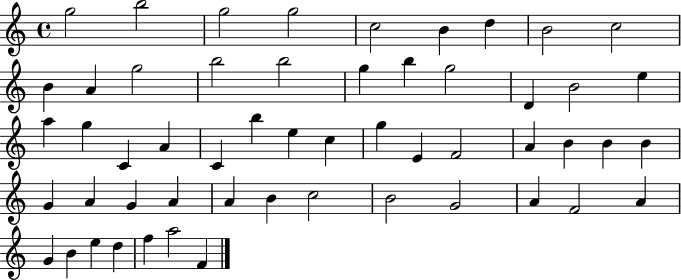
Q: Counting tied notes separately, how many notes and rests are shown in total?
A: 54